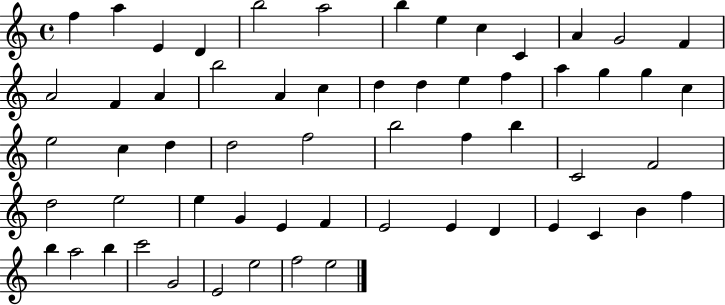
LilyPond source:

{
  \clef treble
  \time 4/4
  \defaultTimeSignature
  \key c \major
  f''4 a''4 e'4 d'4 | b''2 a''2 | b''4 e''4 c''4 c'4 | a'4 g'2 f'4 | \break a'2 f'4 a'4 | b''2 a'4 c''4 | d''4 d''4 e''4 f''4 | a''4 g''4 g''4 c''4 | \break e''2 c''4 d''4 | d''2 f''2 | b''2 f''4 b''4 | c'2 f'2 | \break d''2 e''2 | e''4 g'4 e'4 f'4 | e'2 e'4 d'4 | e'4 c'4 b'4 f''4 | \break b''4 a''2 b''4 | c'''2 g'2 | e'2 e''2 | f''2 e''2 | \break \bar "|."
}